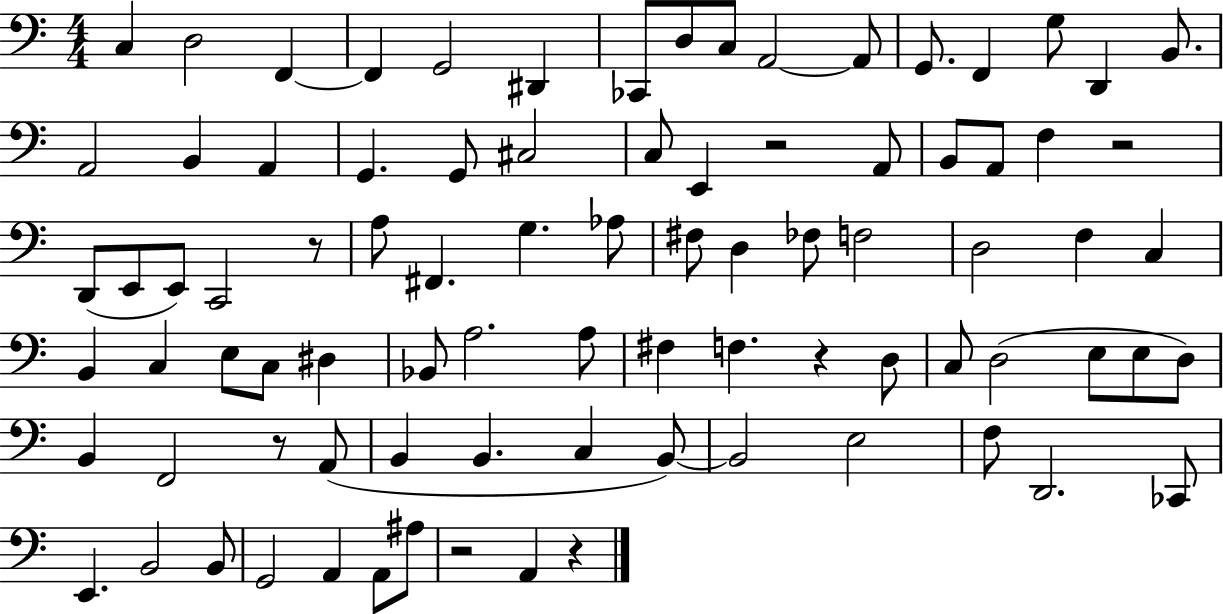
X:1
T:
M:4/4
L:1/8
K:C clef=bass
C,2 D,4 F,,2- | F,,2 G,,4 ^D,,2 | _C,, D, =C, A,,4- A,, | G,,3/2 F,,2 G, D,,2 B,,3/2 |
A,,4 B,,2 A,,2 | G,,3 G,, ^C,4 | C, E,,2 z4 A,, | B,, A,, F,2 z4 |
(D,, E,, E,,) C,,4 z | A, ^F,,3 G,3 _A, | ^F, D,2 _F, =F,4 | D,4 F,2 C,2 |
B,,2 C,2 E, C, ^D,2 | _B,, A,6 A, | ^F,2 =F,3 z2 D, | C, (D,4 E, E, D,) |
B,,2 F,,4 z (A,, | B,,2 B,,3 C,2 B,,-) | B,,4 E,4 | F, D,,6 _C,, |
E,,3 B,,4 B,, | G,,4 A,,2 A,, ^A, | z4 A,,2 z2 |]